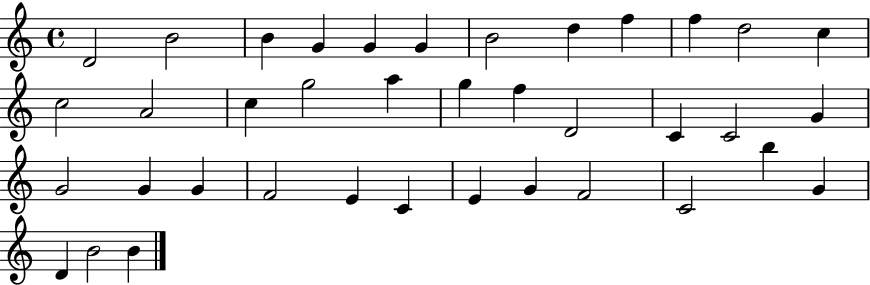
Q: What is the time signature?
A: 4/4